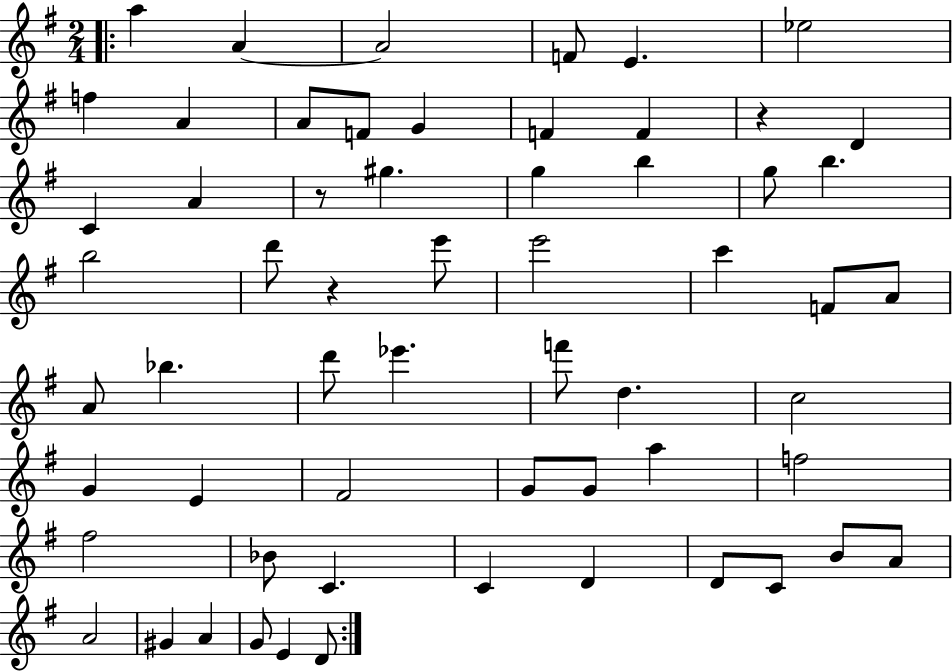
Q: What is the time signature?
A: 2/4